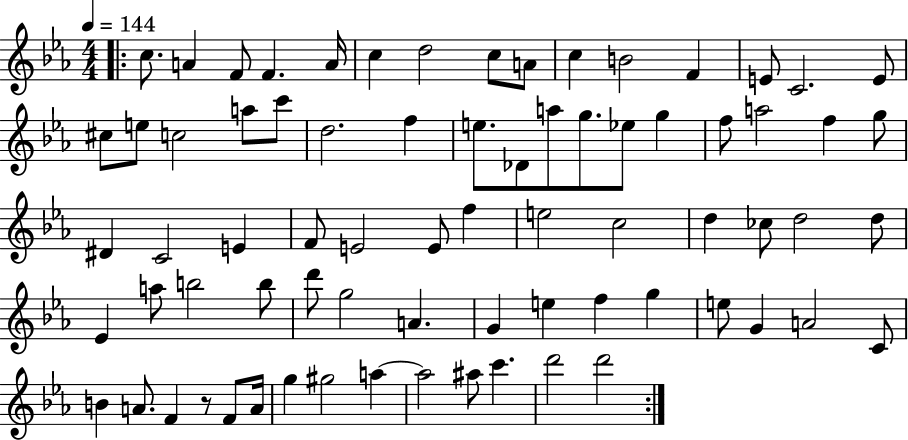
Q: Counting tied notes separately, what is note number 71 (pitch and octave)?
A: C6